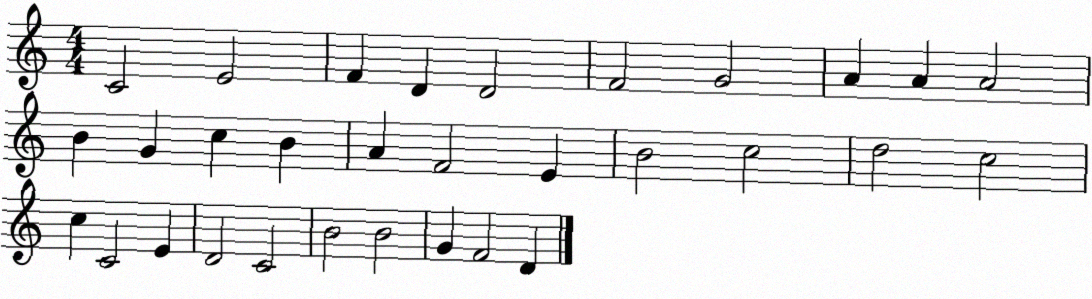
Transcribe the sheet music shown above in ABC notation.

X:1
T:
M:4/4
L:1/8
K:C
C4 E4 | F2 D2 D4 | F4 G4 | A2 A2 A4 |
B2 G2 c2 B2 | A2 F4 E2 | B4 c4 | d4 c4 |
c2 C4 E2 | D4 C4 | B4 B4 | G2 F4 D2 |]